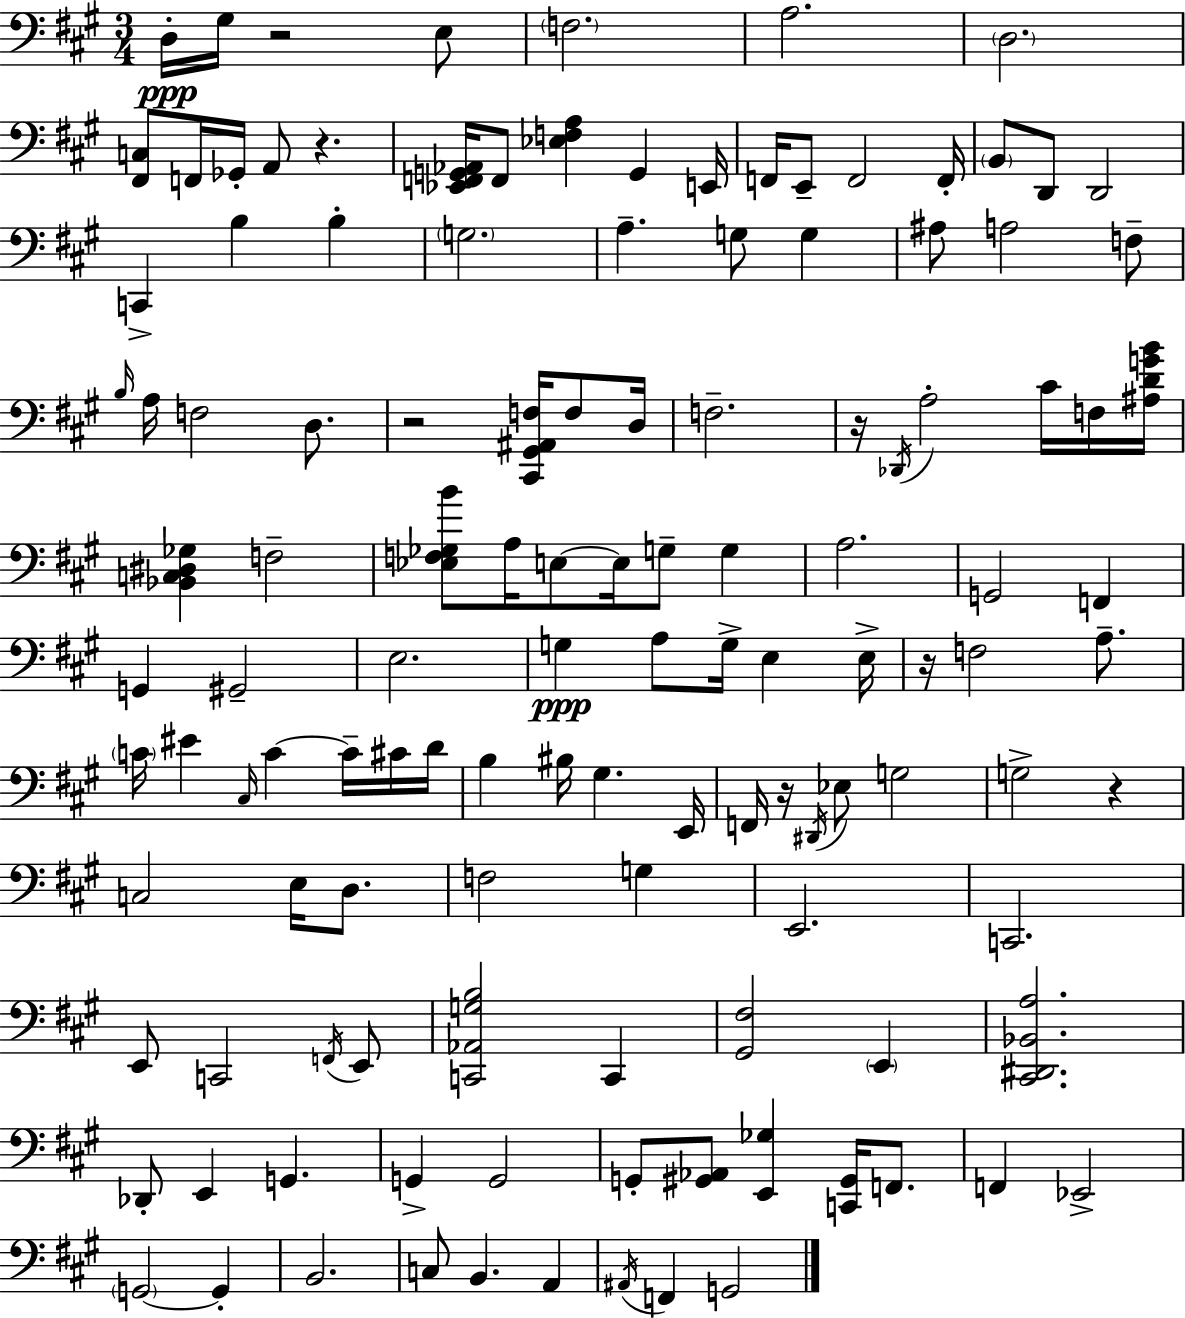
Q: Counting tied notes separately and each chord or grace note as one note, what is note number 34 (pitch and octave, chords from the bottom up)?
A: A3